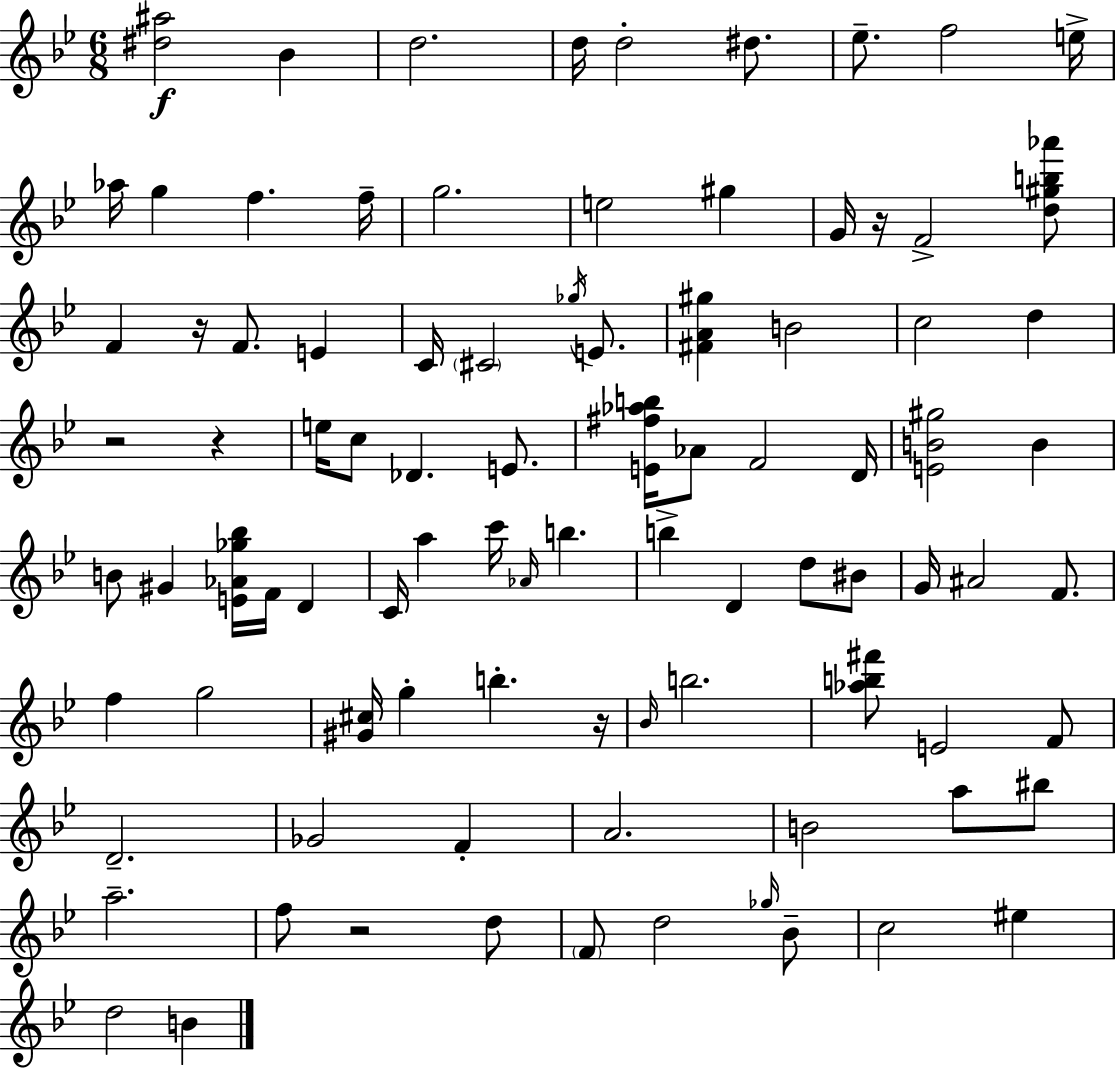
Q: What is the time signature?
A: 6/8